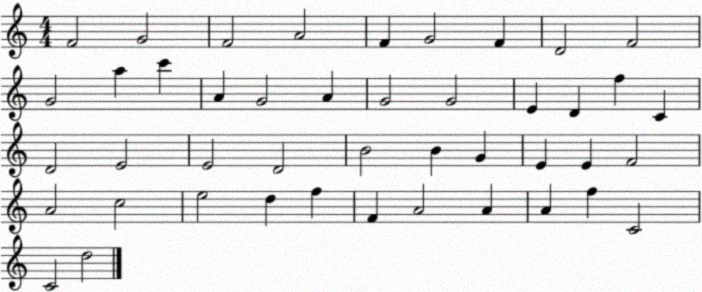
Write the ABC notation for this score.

X:1
T:
M:4/4
L:1/8
K:C
F4 G4 | F4 A4 | F2 G4 F2 | D4 F4 |
G4 a2 c'2 | A2 G4 A2 | G4 G4 | E2 D2 f2 C2 |
D4 E4 | E4 D4 | B4 B2 G2 | E2 E2 F4 |
A4 c4 | e4 d2 f2 | F2 A4 A2 | A2 f2 C4 |
C4 d4 |]